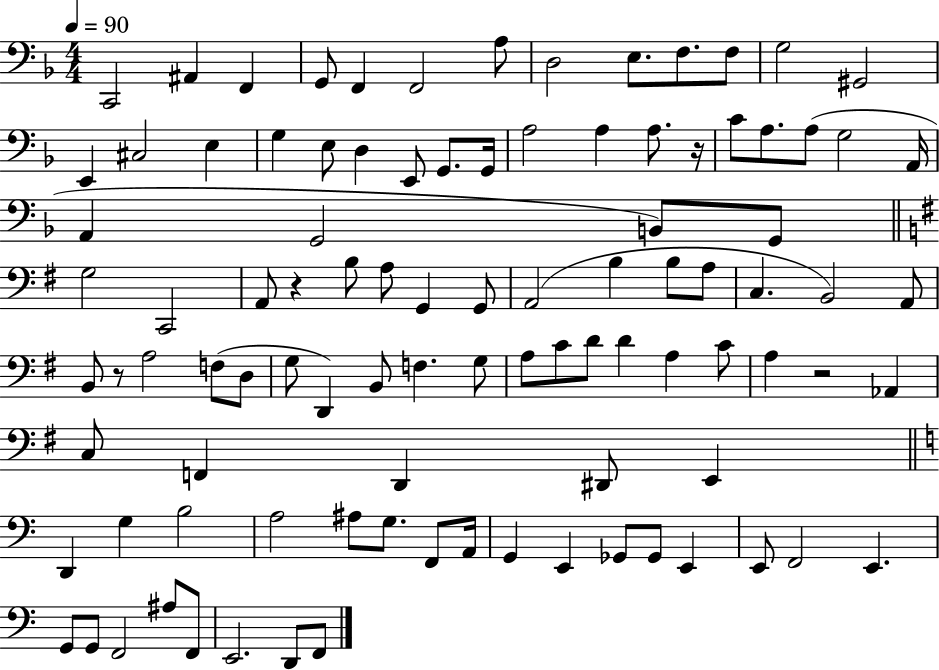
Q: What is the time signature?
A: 4/4